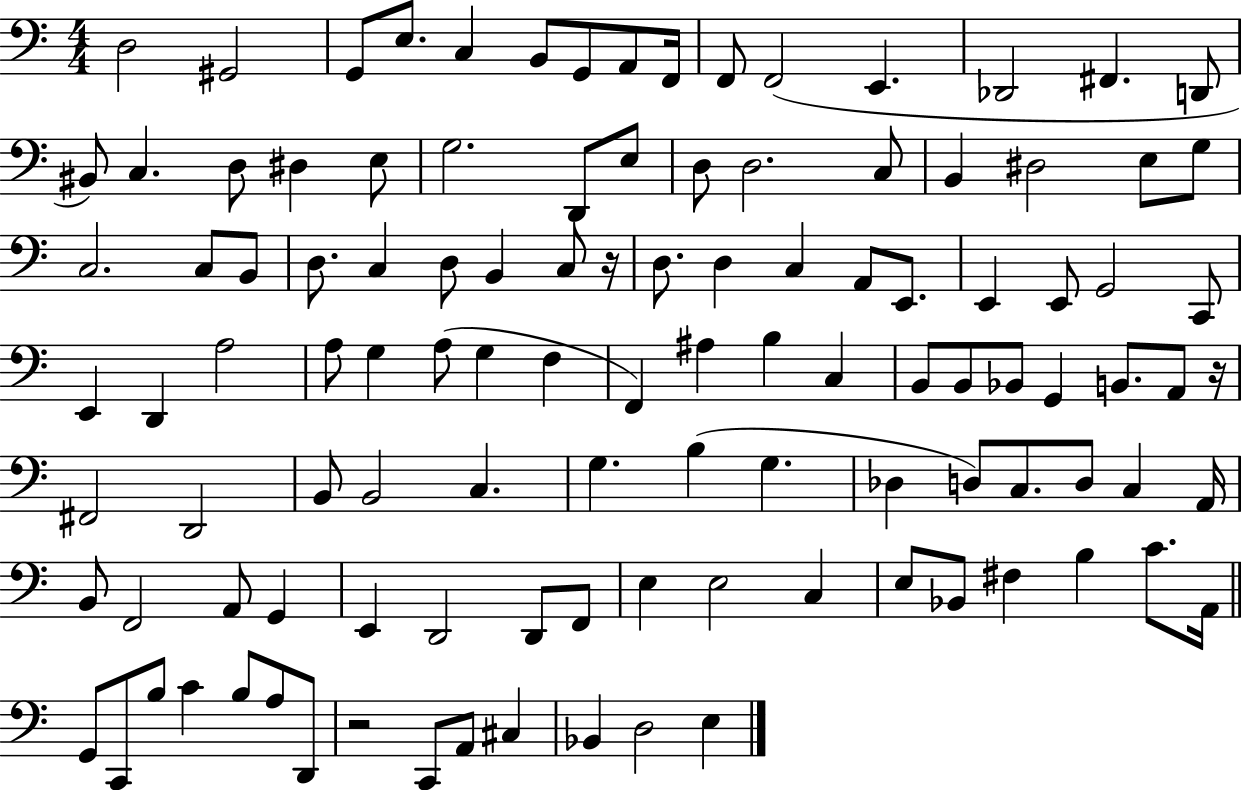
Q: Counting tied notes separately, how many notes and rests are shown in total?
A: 112